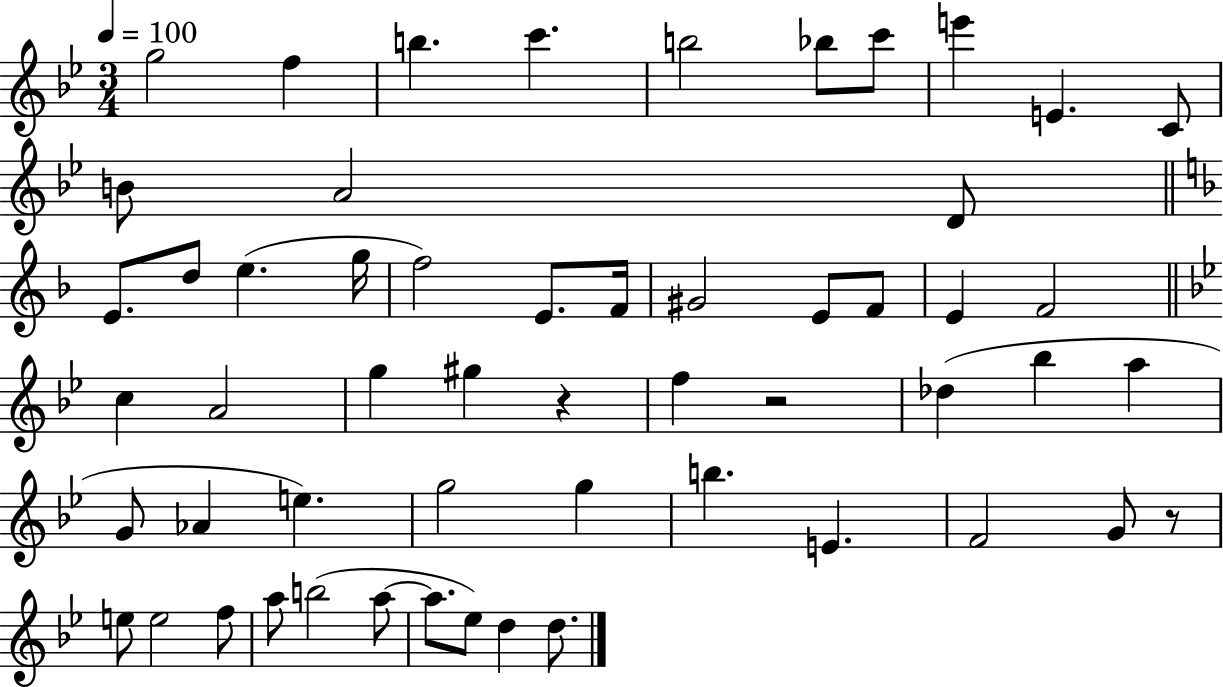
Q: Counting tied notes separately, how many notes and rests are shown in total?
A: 55